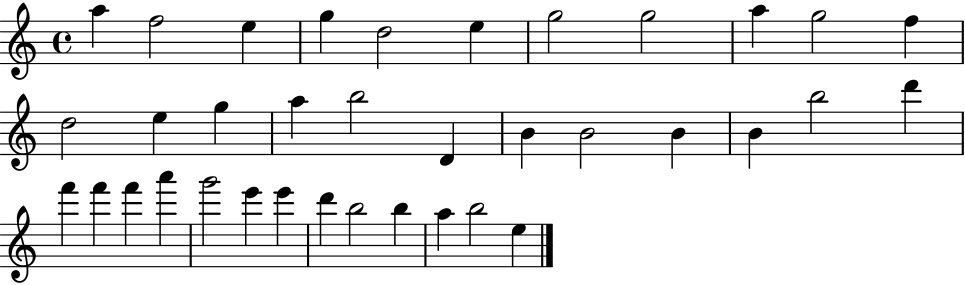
A5/q F5/h E5/q G5/q D5/h E5/q G5/h G5/h A5/q G5/h F5/q D5/h E5/q G5/q A5/q B5/h D4/q B4/q B4/h B4/q B4/q B5/h D6/q F6/q F6/q F6/q A6/q G6/h E6/q E6/q D6/q B5/h B5/q A5/q B5/h E5/q